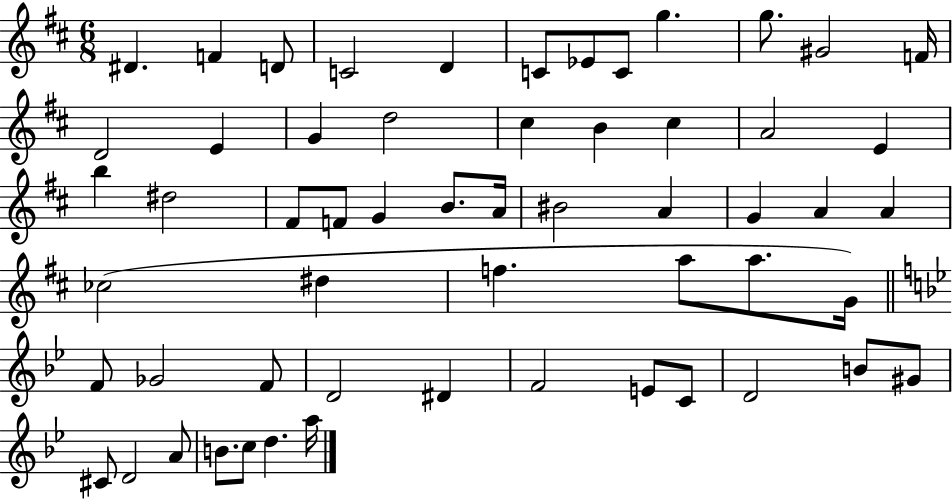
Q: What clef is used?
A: treble